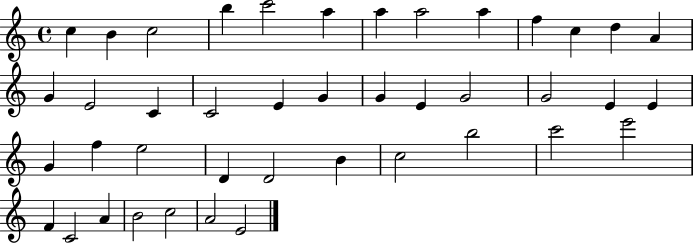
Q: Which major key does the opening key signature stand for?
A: C major